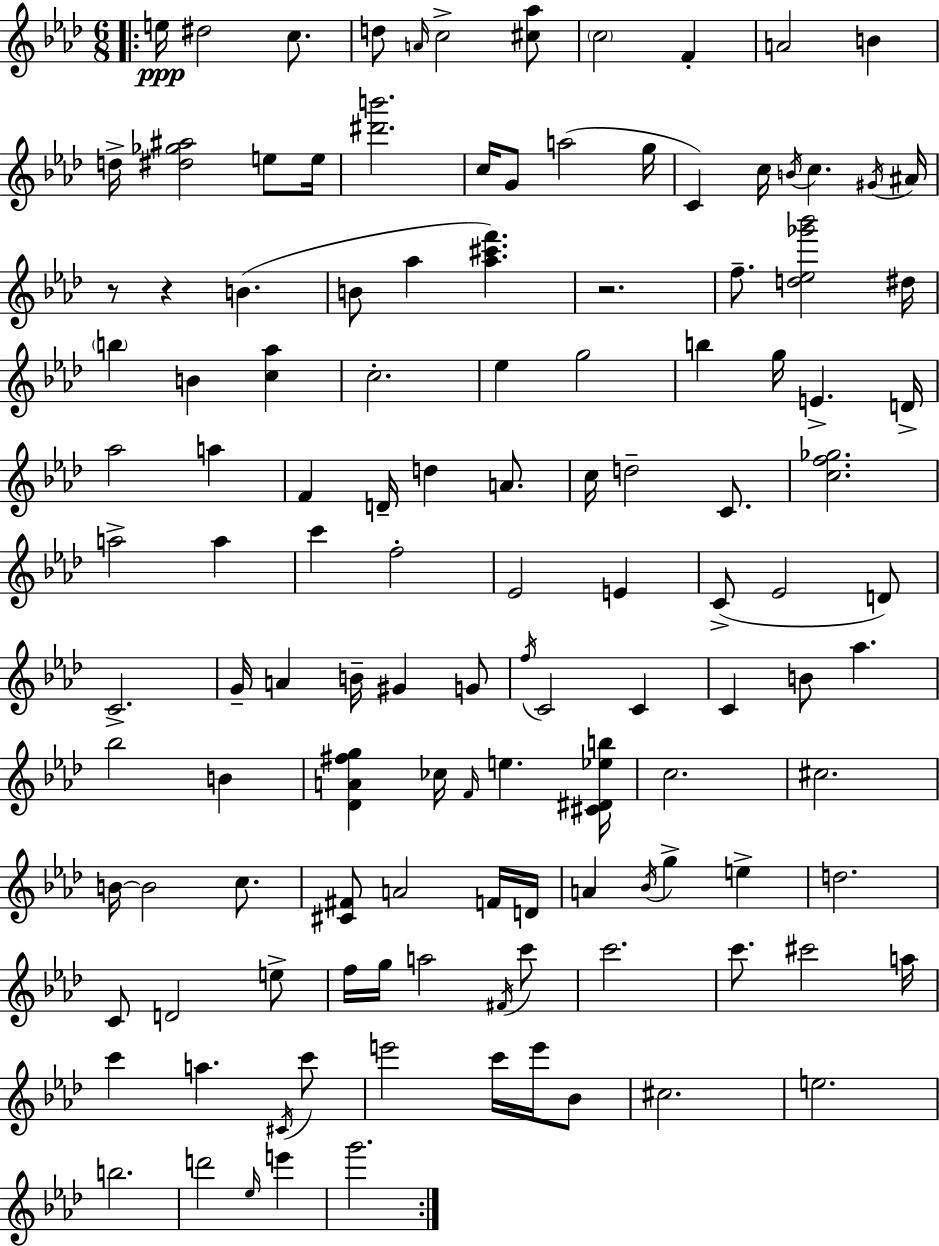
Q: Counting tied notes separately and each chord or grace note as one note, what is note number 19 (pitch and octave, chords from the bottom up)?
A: A5